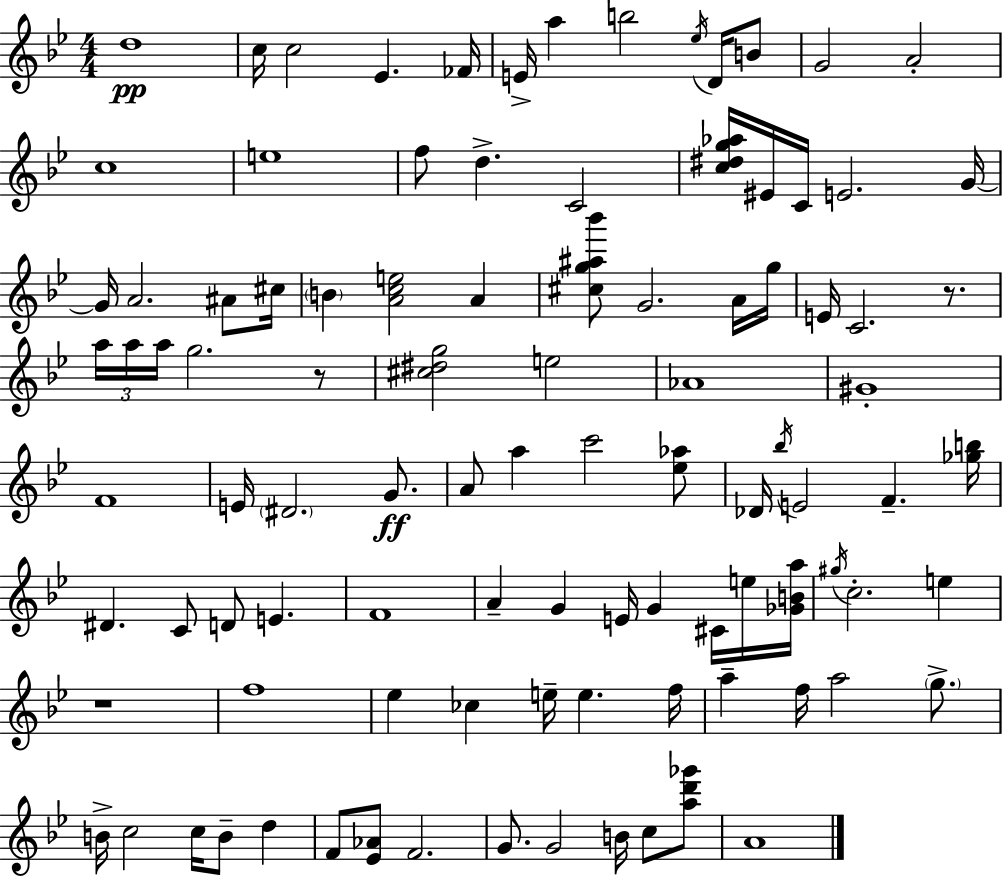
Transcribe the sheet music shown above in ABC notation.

X:1
T:
M:4/4
L:1/8
K:Gm
!pp!d8 | c/2 c4 E3 _F/2 | !accent!=E/2 a2 =b4 {/_e/2} D/2 =B | G4 .A4 |
c8 | =e8 | f !accent!d3 C4 | [c^dg_a]/2 ^E/2 C/2 =E6 G/2- |
G/2 A6 ^A ^c/2 | =B2 [Ac=e]4 A2 | [^cg^ab'] G6 =A/2 g/2 | =E/2 C6 z3/2 |
(3a/2 a/2 a/2 g6 z | [^c^dg]4 =e4 | _A8 | .^G8 |
F8 | =E/2 ^D6 !ff!G3/2 | A a2 c'4 [e_a] | _D/2 {/b/2} =E4 !tenuto!F3 [_g=b]/2 |
^D3 C =D =E3 | F8 | !tenuto!A2 G2 =E/2 G2 ^C/2 =e/2 [_G=Ba]/2 | {/^g/2} .c6 =e2 |
z8 | f8 | e2 _c2 !tenuto!=e/2 =e3 f/2 | !tenuto!a2 f/2 a4 !accent!g3/2 |
!accent!=B/2 c4 c/2 !tenuto!=B d2 | F [E_A] F6 | G3/2 G4 =B/2 c [ad'_g'] | A8 |]